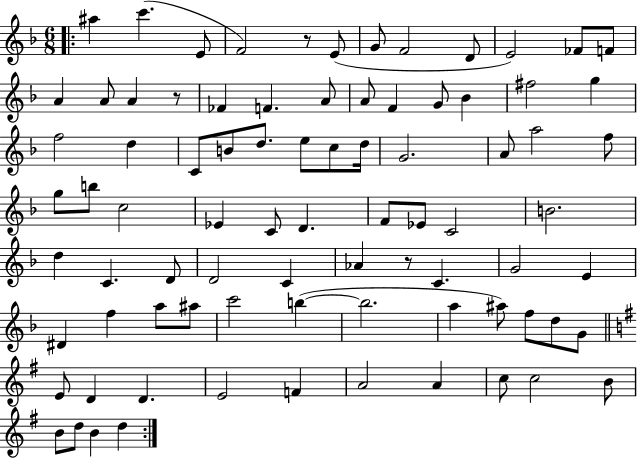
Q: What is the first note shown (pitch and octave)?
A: A#5